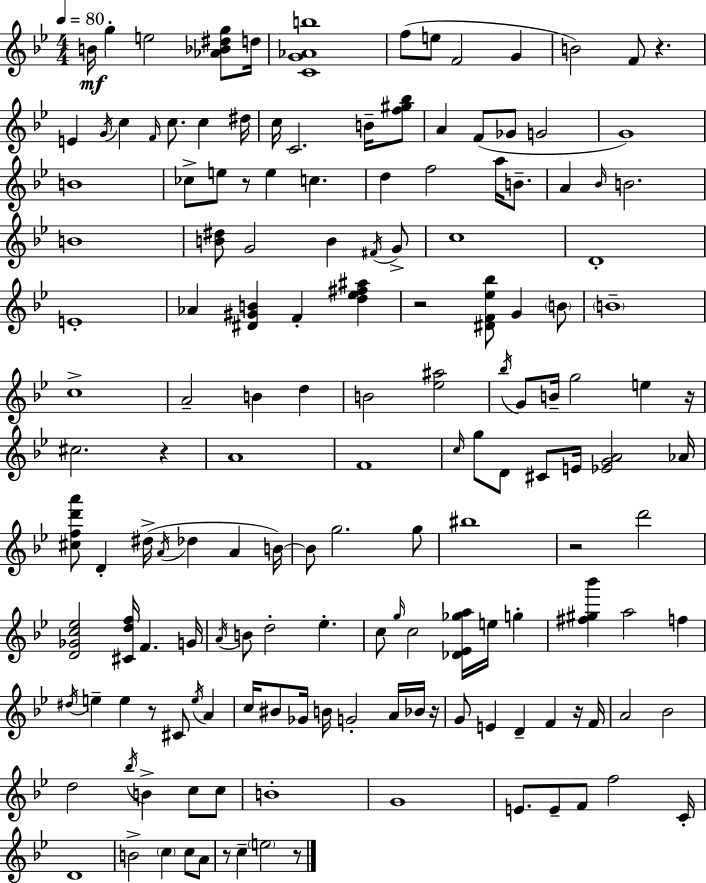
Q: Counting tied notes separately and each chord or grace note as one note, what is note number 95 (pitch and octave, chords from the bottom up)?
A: A4